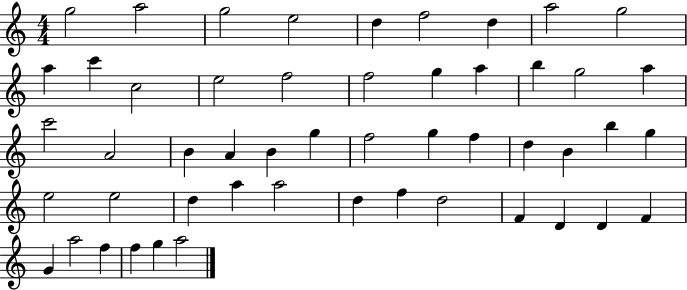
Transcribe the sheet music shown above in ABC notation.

X:1
T:
M:4/4
L:1/8
K:C
g4 a4 | g4 e4 | d2 f4 d2 | a4 g4 |
a2 c'2 c4 | e4 f4 | f4 g2 a2 | b2 g4 a2 |
c'4 A4 | B2 A2 B2 g2 | f4 g2 f2 | d2 B2 b2 g2 |
e4 e4 | d2 a2 a4 | d2 f2 d4 | F2 D2 D2 F2 |
G2 a4 f2 | f2 g2 a4 |]